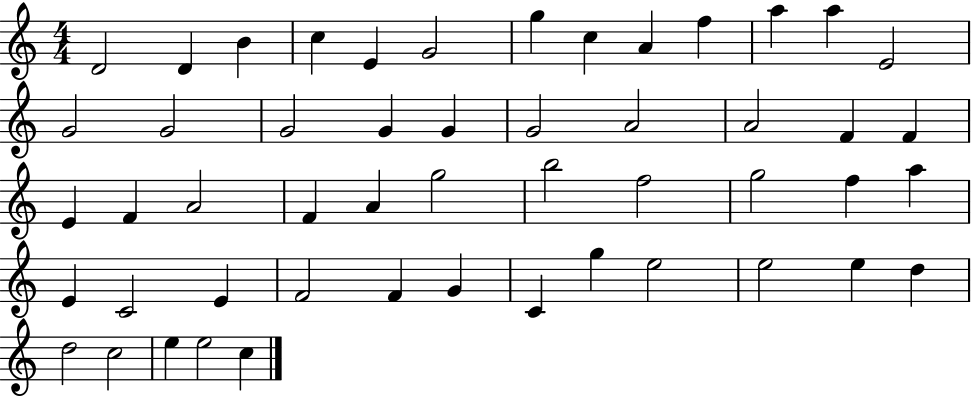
D4/h D4/q B4/q C5/q E4/q G4/h G5/q C5/q A4/q F5/q A5/q A5/q E4/h G4/h G4/h G4/h G4/q G4/q G4/h A4/h A4/h F4/q F4/q E4/q F4/q A4/h F4/q A4/q G5/h B5/h F5/h G5/h F5/q A5/q E4/q C4/h E4/q F4/h F4/q G4/q C4/q G5/q E5/h E5/h E5/q D5/q D5/h C5/h E5/q E5/h C5/q